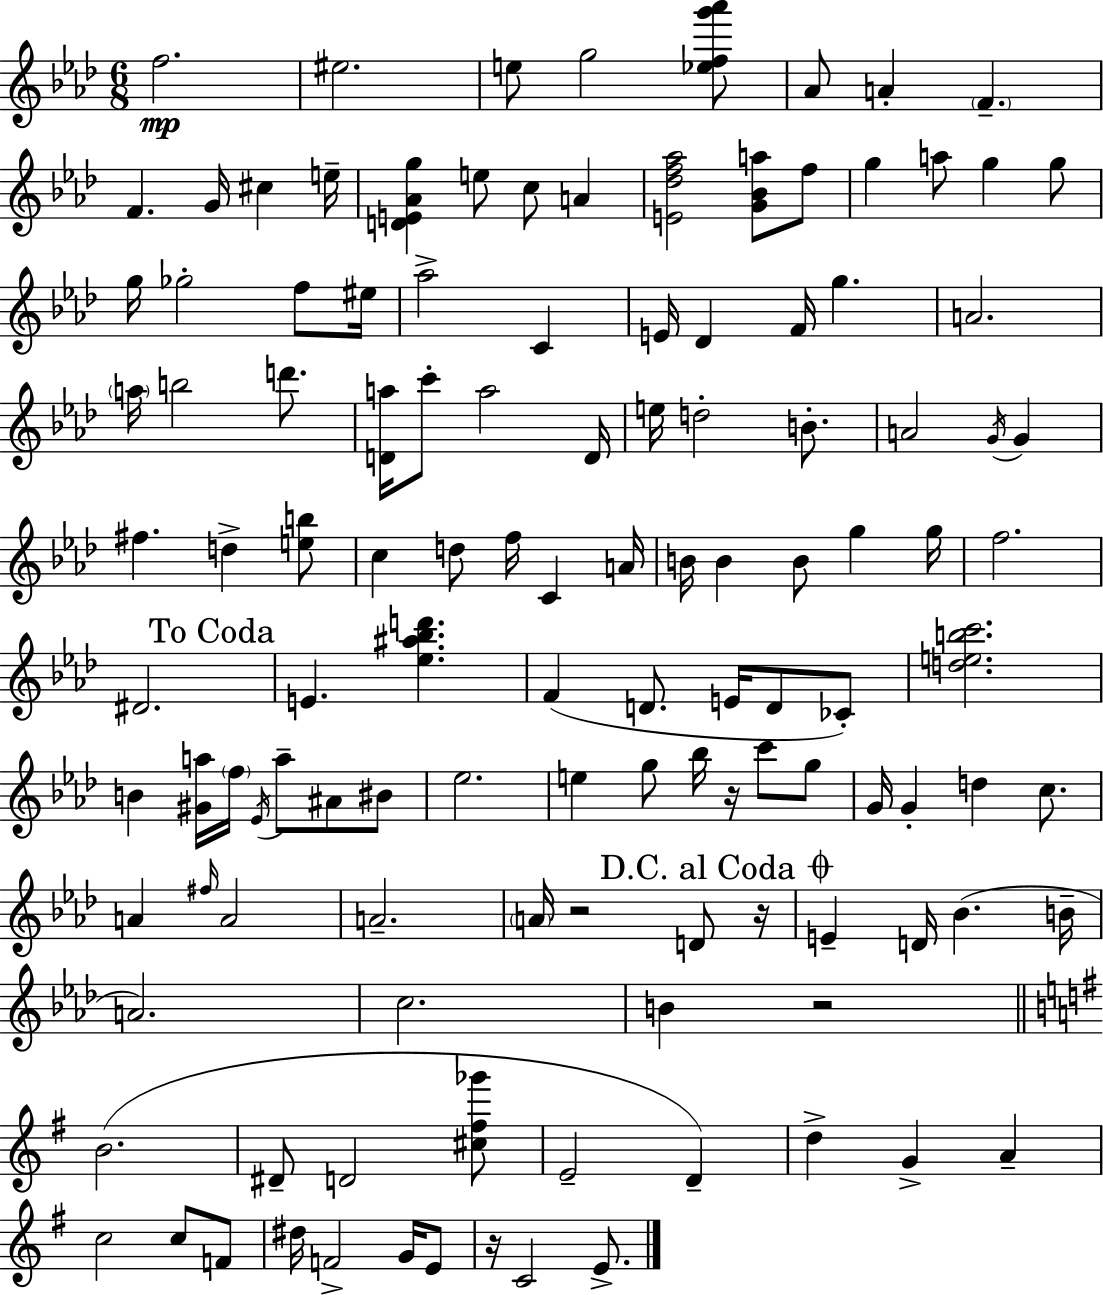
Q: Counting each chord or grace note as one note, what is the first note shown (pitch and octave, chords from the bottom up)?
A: F5